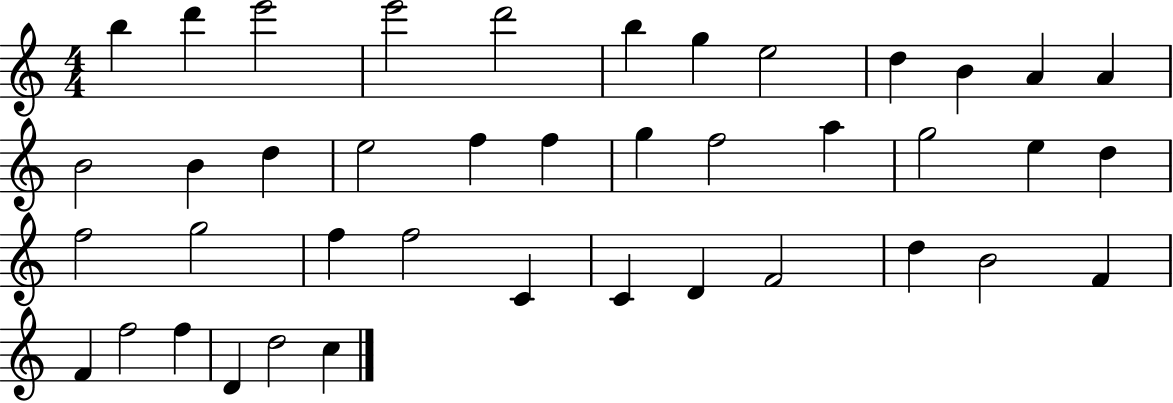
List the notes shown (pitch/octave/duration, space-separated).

B5/q D6/q E6/h E6/h D6/h B5/q G5/q E5/h D5/q B4/q A4/q A4/q B4/h B4/q D5/q E5/h F5/q F5/q G5/q F5/h A5/q G5/h E5/q D5/q F5/h G5/h F5/q F5/h C4/q C4/q D4/q F4/h D5/q B4/h F4/q F4/q F5/h F5/q D4/q D5/h C5/q